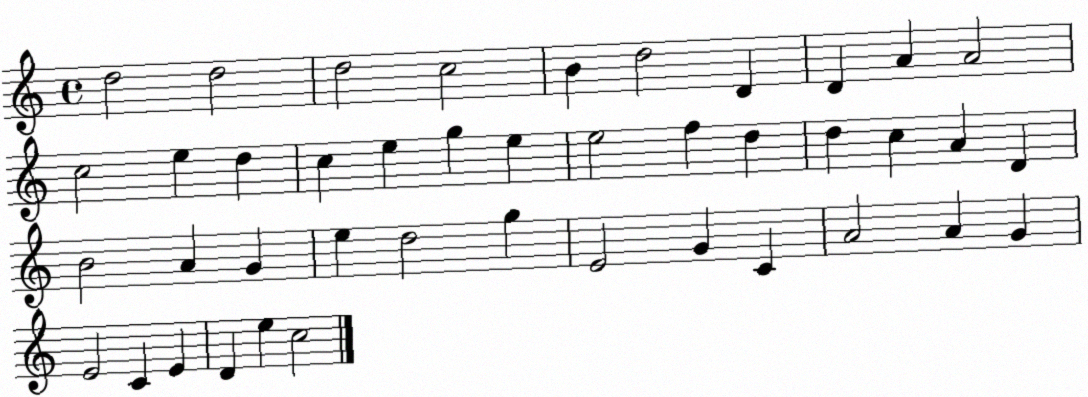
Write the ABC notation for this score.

X:1
T:
M:C
L:1/8
K:C
d4 d4 | d4 c4 | B2 d4 D2 | D2 A2 A4 |
c4 e2 d2 | c2 e2 g2 e2 | e4 f2 d2 | d2 c2 A2 D2 |
B4 A2 G2 | e2 d4 g2 | E4 G2 C2 | A4 A2 G2 |
E4 C2 E2 | D2 e2 c4 |]